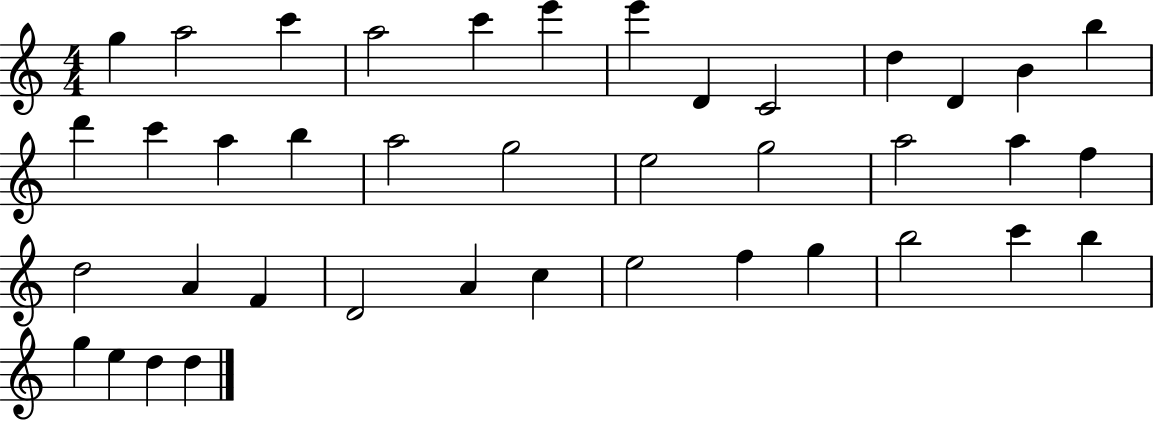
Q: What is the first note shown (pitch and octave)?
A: G5